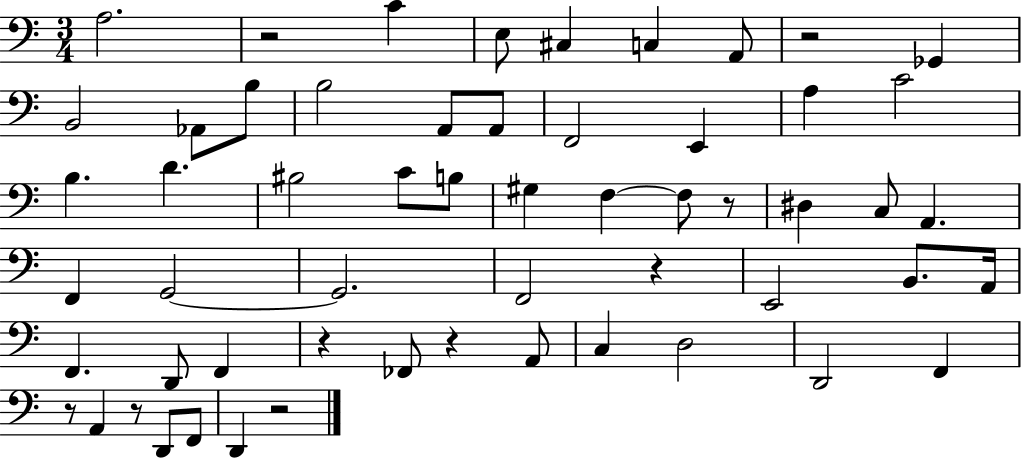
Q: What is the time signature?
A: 3/4